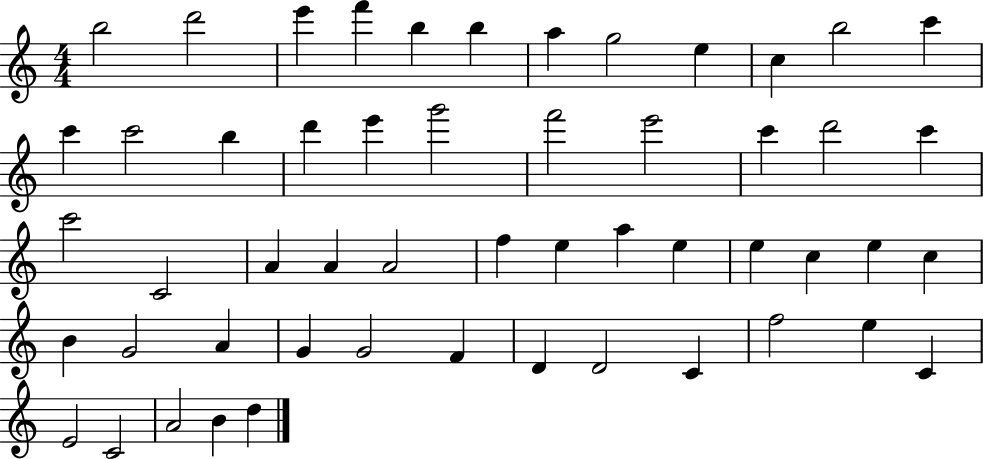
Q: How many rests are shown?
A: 0